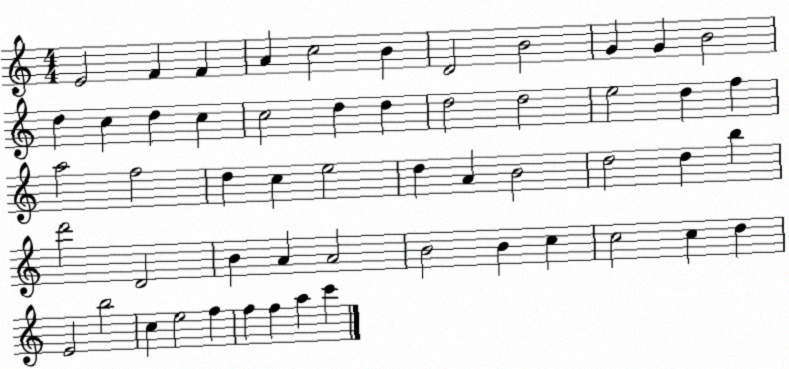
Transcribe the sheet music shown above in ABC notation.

X:1
T:
M:4/4
L:1/8
K:C
E4 F2 F2 | A2 c4 B2 | D4 B4 | G2 G2 B4 |
d2 c2 d2 c2 | c4 d2 d2 | d4 d4 | e4 d2 f2 |
a4 f4 | d2 c2 e4 | d2 A2 B4 | d4 d2 b2 |
d'4 D4 | B2 A2 A4 | B4 B2 c2 | c4 c2 d2 |
E4 b4 | c2 e4 f2 | f2 f2 a2 c'2 |]